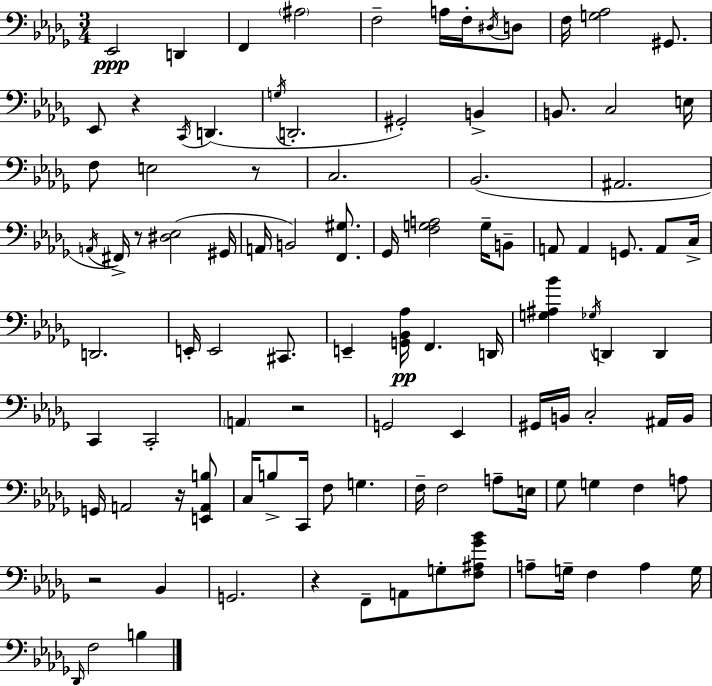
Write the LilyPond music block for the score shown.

{
  \clef bass
  \numericTimeSignature
  \time 3/4
  \key bes \minor
  ees,2\ppp d,4 | f,4 \parenthesize ais2 | f2-- a16 f16-. \acciaccatura { dis16 } d8 | f16 <g aes>2 gis,8. | \break ees,8 r4 \acciaccatura { c,16 } d,4.( | \acciaccatura { g16 } d,2.-. | gis,2-.) b,4-> | b,8. c2 e16 | \break f8 e2 r8 | c2. | bes,2.( | ais,2. | \break \acciaccatura { a,16 } fis,16->) r8 <dis ees>2( gis,16 | a,16 b,2) <f, gis>8. | ges,16 <f g a>2 g16-- b,8-- | a,8 a,4 g,8. a,8 c16-> | \break d,2. | e,16-. e,2 cis,8. | e,4-- <g, bes, aes>16\pp f,4. d,16 | <g ais bes'>4 \acciaccatura { ges16 } d,4 d,4 | \break c,4 c,2-. | \parenthesize a,4 r2 | g,2 ees,4 | gis,16 b,16 c2-. ais,16 b,16 | \break g,16 a,2 r16 <e, a, b>8 | c16 b8-> c,16 f8 g4. | f16-- f2 a8-- e16 | ges8 g4 f4 a8 | \break r2 bes,4 | g,2. | r4 f,8-- a,8 g8-. <f ais ges' bes'>8 | a8-- g16-- f4 a4 g16 | \break \grace { des,16 } f2 b4 | \bar "|."
}